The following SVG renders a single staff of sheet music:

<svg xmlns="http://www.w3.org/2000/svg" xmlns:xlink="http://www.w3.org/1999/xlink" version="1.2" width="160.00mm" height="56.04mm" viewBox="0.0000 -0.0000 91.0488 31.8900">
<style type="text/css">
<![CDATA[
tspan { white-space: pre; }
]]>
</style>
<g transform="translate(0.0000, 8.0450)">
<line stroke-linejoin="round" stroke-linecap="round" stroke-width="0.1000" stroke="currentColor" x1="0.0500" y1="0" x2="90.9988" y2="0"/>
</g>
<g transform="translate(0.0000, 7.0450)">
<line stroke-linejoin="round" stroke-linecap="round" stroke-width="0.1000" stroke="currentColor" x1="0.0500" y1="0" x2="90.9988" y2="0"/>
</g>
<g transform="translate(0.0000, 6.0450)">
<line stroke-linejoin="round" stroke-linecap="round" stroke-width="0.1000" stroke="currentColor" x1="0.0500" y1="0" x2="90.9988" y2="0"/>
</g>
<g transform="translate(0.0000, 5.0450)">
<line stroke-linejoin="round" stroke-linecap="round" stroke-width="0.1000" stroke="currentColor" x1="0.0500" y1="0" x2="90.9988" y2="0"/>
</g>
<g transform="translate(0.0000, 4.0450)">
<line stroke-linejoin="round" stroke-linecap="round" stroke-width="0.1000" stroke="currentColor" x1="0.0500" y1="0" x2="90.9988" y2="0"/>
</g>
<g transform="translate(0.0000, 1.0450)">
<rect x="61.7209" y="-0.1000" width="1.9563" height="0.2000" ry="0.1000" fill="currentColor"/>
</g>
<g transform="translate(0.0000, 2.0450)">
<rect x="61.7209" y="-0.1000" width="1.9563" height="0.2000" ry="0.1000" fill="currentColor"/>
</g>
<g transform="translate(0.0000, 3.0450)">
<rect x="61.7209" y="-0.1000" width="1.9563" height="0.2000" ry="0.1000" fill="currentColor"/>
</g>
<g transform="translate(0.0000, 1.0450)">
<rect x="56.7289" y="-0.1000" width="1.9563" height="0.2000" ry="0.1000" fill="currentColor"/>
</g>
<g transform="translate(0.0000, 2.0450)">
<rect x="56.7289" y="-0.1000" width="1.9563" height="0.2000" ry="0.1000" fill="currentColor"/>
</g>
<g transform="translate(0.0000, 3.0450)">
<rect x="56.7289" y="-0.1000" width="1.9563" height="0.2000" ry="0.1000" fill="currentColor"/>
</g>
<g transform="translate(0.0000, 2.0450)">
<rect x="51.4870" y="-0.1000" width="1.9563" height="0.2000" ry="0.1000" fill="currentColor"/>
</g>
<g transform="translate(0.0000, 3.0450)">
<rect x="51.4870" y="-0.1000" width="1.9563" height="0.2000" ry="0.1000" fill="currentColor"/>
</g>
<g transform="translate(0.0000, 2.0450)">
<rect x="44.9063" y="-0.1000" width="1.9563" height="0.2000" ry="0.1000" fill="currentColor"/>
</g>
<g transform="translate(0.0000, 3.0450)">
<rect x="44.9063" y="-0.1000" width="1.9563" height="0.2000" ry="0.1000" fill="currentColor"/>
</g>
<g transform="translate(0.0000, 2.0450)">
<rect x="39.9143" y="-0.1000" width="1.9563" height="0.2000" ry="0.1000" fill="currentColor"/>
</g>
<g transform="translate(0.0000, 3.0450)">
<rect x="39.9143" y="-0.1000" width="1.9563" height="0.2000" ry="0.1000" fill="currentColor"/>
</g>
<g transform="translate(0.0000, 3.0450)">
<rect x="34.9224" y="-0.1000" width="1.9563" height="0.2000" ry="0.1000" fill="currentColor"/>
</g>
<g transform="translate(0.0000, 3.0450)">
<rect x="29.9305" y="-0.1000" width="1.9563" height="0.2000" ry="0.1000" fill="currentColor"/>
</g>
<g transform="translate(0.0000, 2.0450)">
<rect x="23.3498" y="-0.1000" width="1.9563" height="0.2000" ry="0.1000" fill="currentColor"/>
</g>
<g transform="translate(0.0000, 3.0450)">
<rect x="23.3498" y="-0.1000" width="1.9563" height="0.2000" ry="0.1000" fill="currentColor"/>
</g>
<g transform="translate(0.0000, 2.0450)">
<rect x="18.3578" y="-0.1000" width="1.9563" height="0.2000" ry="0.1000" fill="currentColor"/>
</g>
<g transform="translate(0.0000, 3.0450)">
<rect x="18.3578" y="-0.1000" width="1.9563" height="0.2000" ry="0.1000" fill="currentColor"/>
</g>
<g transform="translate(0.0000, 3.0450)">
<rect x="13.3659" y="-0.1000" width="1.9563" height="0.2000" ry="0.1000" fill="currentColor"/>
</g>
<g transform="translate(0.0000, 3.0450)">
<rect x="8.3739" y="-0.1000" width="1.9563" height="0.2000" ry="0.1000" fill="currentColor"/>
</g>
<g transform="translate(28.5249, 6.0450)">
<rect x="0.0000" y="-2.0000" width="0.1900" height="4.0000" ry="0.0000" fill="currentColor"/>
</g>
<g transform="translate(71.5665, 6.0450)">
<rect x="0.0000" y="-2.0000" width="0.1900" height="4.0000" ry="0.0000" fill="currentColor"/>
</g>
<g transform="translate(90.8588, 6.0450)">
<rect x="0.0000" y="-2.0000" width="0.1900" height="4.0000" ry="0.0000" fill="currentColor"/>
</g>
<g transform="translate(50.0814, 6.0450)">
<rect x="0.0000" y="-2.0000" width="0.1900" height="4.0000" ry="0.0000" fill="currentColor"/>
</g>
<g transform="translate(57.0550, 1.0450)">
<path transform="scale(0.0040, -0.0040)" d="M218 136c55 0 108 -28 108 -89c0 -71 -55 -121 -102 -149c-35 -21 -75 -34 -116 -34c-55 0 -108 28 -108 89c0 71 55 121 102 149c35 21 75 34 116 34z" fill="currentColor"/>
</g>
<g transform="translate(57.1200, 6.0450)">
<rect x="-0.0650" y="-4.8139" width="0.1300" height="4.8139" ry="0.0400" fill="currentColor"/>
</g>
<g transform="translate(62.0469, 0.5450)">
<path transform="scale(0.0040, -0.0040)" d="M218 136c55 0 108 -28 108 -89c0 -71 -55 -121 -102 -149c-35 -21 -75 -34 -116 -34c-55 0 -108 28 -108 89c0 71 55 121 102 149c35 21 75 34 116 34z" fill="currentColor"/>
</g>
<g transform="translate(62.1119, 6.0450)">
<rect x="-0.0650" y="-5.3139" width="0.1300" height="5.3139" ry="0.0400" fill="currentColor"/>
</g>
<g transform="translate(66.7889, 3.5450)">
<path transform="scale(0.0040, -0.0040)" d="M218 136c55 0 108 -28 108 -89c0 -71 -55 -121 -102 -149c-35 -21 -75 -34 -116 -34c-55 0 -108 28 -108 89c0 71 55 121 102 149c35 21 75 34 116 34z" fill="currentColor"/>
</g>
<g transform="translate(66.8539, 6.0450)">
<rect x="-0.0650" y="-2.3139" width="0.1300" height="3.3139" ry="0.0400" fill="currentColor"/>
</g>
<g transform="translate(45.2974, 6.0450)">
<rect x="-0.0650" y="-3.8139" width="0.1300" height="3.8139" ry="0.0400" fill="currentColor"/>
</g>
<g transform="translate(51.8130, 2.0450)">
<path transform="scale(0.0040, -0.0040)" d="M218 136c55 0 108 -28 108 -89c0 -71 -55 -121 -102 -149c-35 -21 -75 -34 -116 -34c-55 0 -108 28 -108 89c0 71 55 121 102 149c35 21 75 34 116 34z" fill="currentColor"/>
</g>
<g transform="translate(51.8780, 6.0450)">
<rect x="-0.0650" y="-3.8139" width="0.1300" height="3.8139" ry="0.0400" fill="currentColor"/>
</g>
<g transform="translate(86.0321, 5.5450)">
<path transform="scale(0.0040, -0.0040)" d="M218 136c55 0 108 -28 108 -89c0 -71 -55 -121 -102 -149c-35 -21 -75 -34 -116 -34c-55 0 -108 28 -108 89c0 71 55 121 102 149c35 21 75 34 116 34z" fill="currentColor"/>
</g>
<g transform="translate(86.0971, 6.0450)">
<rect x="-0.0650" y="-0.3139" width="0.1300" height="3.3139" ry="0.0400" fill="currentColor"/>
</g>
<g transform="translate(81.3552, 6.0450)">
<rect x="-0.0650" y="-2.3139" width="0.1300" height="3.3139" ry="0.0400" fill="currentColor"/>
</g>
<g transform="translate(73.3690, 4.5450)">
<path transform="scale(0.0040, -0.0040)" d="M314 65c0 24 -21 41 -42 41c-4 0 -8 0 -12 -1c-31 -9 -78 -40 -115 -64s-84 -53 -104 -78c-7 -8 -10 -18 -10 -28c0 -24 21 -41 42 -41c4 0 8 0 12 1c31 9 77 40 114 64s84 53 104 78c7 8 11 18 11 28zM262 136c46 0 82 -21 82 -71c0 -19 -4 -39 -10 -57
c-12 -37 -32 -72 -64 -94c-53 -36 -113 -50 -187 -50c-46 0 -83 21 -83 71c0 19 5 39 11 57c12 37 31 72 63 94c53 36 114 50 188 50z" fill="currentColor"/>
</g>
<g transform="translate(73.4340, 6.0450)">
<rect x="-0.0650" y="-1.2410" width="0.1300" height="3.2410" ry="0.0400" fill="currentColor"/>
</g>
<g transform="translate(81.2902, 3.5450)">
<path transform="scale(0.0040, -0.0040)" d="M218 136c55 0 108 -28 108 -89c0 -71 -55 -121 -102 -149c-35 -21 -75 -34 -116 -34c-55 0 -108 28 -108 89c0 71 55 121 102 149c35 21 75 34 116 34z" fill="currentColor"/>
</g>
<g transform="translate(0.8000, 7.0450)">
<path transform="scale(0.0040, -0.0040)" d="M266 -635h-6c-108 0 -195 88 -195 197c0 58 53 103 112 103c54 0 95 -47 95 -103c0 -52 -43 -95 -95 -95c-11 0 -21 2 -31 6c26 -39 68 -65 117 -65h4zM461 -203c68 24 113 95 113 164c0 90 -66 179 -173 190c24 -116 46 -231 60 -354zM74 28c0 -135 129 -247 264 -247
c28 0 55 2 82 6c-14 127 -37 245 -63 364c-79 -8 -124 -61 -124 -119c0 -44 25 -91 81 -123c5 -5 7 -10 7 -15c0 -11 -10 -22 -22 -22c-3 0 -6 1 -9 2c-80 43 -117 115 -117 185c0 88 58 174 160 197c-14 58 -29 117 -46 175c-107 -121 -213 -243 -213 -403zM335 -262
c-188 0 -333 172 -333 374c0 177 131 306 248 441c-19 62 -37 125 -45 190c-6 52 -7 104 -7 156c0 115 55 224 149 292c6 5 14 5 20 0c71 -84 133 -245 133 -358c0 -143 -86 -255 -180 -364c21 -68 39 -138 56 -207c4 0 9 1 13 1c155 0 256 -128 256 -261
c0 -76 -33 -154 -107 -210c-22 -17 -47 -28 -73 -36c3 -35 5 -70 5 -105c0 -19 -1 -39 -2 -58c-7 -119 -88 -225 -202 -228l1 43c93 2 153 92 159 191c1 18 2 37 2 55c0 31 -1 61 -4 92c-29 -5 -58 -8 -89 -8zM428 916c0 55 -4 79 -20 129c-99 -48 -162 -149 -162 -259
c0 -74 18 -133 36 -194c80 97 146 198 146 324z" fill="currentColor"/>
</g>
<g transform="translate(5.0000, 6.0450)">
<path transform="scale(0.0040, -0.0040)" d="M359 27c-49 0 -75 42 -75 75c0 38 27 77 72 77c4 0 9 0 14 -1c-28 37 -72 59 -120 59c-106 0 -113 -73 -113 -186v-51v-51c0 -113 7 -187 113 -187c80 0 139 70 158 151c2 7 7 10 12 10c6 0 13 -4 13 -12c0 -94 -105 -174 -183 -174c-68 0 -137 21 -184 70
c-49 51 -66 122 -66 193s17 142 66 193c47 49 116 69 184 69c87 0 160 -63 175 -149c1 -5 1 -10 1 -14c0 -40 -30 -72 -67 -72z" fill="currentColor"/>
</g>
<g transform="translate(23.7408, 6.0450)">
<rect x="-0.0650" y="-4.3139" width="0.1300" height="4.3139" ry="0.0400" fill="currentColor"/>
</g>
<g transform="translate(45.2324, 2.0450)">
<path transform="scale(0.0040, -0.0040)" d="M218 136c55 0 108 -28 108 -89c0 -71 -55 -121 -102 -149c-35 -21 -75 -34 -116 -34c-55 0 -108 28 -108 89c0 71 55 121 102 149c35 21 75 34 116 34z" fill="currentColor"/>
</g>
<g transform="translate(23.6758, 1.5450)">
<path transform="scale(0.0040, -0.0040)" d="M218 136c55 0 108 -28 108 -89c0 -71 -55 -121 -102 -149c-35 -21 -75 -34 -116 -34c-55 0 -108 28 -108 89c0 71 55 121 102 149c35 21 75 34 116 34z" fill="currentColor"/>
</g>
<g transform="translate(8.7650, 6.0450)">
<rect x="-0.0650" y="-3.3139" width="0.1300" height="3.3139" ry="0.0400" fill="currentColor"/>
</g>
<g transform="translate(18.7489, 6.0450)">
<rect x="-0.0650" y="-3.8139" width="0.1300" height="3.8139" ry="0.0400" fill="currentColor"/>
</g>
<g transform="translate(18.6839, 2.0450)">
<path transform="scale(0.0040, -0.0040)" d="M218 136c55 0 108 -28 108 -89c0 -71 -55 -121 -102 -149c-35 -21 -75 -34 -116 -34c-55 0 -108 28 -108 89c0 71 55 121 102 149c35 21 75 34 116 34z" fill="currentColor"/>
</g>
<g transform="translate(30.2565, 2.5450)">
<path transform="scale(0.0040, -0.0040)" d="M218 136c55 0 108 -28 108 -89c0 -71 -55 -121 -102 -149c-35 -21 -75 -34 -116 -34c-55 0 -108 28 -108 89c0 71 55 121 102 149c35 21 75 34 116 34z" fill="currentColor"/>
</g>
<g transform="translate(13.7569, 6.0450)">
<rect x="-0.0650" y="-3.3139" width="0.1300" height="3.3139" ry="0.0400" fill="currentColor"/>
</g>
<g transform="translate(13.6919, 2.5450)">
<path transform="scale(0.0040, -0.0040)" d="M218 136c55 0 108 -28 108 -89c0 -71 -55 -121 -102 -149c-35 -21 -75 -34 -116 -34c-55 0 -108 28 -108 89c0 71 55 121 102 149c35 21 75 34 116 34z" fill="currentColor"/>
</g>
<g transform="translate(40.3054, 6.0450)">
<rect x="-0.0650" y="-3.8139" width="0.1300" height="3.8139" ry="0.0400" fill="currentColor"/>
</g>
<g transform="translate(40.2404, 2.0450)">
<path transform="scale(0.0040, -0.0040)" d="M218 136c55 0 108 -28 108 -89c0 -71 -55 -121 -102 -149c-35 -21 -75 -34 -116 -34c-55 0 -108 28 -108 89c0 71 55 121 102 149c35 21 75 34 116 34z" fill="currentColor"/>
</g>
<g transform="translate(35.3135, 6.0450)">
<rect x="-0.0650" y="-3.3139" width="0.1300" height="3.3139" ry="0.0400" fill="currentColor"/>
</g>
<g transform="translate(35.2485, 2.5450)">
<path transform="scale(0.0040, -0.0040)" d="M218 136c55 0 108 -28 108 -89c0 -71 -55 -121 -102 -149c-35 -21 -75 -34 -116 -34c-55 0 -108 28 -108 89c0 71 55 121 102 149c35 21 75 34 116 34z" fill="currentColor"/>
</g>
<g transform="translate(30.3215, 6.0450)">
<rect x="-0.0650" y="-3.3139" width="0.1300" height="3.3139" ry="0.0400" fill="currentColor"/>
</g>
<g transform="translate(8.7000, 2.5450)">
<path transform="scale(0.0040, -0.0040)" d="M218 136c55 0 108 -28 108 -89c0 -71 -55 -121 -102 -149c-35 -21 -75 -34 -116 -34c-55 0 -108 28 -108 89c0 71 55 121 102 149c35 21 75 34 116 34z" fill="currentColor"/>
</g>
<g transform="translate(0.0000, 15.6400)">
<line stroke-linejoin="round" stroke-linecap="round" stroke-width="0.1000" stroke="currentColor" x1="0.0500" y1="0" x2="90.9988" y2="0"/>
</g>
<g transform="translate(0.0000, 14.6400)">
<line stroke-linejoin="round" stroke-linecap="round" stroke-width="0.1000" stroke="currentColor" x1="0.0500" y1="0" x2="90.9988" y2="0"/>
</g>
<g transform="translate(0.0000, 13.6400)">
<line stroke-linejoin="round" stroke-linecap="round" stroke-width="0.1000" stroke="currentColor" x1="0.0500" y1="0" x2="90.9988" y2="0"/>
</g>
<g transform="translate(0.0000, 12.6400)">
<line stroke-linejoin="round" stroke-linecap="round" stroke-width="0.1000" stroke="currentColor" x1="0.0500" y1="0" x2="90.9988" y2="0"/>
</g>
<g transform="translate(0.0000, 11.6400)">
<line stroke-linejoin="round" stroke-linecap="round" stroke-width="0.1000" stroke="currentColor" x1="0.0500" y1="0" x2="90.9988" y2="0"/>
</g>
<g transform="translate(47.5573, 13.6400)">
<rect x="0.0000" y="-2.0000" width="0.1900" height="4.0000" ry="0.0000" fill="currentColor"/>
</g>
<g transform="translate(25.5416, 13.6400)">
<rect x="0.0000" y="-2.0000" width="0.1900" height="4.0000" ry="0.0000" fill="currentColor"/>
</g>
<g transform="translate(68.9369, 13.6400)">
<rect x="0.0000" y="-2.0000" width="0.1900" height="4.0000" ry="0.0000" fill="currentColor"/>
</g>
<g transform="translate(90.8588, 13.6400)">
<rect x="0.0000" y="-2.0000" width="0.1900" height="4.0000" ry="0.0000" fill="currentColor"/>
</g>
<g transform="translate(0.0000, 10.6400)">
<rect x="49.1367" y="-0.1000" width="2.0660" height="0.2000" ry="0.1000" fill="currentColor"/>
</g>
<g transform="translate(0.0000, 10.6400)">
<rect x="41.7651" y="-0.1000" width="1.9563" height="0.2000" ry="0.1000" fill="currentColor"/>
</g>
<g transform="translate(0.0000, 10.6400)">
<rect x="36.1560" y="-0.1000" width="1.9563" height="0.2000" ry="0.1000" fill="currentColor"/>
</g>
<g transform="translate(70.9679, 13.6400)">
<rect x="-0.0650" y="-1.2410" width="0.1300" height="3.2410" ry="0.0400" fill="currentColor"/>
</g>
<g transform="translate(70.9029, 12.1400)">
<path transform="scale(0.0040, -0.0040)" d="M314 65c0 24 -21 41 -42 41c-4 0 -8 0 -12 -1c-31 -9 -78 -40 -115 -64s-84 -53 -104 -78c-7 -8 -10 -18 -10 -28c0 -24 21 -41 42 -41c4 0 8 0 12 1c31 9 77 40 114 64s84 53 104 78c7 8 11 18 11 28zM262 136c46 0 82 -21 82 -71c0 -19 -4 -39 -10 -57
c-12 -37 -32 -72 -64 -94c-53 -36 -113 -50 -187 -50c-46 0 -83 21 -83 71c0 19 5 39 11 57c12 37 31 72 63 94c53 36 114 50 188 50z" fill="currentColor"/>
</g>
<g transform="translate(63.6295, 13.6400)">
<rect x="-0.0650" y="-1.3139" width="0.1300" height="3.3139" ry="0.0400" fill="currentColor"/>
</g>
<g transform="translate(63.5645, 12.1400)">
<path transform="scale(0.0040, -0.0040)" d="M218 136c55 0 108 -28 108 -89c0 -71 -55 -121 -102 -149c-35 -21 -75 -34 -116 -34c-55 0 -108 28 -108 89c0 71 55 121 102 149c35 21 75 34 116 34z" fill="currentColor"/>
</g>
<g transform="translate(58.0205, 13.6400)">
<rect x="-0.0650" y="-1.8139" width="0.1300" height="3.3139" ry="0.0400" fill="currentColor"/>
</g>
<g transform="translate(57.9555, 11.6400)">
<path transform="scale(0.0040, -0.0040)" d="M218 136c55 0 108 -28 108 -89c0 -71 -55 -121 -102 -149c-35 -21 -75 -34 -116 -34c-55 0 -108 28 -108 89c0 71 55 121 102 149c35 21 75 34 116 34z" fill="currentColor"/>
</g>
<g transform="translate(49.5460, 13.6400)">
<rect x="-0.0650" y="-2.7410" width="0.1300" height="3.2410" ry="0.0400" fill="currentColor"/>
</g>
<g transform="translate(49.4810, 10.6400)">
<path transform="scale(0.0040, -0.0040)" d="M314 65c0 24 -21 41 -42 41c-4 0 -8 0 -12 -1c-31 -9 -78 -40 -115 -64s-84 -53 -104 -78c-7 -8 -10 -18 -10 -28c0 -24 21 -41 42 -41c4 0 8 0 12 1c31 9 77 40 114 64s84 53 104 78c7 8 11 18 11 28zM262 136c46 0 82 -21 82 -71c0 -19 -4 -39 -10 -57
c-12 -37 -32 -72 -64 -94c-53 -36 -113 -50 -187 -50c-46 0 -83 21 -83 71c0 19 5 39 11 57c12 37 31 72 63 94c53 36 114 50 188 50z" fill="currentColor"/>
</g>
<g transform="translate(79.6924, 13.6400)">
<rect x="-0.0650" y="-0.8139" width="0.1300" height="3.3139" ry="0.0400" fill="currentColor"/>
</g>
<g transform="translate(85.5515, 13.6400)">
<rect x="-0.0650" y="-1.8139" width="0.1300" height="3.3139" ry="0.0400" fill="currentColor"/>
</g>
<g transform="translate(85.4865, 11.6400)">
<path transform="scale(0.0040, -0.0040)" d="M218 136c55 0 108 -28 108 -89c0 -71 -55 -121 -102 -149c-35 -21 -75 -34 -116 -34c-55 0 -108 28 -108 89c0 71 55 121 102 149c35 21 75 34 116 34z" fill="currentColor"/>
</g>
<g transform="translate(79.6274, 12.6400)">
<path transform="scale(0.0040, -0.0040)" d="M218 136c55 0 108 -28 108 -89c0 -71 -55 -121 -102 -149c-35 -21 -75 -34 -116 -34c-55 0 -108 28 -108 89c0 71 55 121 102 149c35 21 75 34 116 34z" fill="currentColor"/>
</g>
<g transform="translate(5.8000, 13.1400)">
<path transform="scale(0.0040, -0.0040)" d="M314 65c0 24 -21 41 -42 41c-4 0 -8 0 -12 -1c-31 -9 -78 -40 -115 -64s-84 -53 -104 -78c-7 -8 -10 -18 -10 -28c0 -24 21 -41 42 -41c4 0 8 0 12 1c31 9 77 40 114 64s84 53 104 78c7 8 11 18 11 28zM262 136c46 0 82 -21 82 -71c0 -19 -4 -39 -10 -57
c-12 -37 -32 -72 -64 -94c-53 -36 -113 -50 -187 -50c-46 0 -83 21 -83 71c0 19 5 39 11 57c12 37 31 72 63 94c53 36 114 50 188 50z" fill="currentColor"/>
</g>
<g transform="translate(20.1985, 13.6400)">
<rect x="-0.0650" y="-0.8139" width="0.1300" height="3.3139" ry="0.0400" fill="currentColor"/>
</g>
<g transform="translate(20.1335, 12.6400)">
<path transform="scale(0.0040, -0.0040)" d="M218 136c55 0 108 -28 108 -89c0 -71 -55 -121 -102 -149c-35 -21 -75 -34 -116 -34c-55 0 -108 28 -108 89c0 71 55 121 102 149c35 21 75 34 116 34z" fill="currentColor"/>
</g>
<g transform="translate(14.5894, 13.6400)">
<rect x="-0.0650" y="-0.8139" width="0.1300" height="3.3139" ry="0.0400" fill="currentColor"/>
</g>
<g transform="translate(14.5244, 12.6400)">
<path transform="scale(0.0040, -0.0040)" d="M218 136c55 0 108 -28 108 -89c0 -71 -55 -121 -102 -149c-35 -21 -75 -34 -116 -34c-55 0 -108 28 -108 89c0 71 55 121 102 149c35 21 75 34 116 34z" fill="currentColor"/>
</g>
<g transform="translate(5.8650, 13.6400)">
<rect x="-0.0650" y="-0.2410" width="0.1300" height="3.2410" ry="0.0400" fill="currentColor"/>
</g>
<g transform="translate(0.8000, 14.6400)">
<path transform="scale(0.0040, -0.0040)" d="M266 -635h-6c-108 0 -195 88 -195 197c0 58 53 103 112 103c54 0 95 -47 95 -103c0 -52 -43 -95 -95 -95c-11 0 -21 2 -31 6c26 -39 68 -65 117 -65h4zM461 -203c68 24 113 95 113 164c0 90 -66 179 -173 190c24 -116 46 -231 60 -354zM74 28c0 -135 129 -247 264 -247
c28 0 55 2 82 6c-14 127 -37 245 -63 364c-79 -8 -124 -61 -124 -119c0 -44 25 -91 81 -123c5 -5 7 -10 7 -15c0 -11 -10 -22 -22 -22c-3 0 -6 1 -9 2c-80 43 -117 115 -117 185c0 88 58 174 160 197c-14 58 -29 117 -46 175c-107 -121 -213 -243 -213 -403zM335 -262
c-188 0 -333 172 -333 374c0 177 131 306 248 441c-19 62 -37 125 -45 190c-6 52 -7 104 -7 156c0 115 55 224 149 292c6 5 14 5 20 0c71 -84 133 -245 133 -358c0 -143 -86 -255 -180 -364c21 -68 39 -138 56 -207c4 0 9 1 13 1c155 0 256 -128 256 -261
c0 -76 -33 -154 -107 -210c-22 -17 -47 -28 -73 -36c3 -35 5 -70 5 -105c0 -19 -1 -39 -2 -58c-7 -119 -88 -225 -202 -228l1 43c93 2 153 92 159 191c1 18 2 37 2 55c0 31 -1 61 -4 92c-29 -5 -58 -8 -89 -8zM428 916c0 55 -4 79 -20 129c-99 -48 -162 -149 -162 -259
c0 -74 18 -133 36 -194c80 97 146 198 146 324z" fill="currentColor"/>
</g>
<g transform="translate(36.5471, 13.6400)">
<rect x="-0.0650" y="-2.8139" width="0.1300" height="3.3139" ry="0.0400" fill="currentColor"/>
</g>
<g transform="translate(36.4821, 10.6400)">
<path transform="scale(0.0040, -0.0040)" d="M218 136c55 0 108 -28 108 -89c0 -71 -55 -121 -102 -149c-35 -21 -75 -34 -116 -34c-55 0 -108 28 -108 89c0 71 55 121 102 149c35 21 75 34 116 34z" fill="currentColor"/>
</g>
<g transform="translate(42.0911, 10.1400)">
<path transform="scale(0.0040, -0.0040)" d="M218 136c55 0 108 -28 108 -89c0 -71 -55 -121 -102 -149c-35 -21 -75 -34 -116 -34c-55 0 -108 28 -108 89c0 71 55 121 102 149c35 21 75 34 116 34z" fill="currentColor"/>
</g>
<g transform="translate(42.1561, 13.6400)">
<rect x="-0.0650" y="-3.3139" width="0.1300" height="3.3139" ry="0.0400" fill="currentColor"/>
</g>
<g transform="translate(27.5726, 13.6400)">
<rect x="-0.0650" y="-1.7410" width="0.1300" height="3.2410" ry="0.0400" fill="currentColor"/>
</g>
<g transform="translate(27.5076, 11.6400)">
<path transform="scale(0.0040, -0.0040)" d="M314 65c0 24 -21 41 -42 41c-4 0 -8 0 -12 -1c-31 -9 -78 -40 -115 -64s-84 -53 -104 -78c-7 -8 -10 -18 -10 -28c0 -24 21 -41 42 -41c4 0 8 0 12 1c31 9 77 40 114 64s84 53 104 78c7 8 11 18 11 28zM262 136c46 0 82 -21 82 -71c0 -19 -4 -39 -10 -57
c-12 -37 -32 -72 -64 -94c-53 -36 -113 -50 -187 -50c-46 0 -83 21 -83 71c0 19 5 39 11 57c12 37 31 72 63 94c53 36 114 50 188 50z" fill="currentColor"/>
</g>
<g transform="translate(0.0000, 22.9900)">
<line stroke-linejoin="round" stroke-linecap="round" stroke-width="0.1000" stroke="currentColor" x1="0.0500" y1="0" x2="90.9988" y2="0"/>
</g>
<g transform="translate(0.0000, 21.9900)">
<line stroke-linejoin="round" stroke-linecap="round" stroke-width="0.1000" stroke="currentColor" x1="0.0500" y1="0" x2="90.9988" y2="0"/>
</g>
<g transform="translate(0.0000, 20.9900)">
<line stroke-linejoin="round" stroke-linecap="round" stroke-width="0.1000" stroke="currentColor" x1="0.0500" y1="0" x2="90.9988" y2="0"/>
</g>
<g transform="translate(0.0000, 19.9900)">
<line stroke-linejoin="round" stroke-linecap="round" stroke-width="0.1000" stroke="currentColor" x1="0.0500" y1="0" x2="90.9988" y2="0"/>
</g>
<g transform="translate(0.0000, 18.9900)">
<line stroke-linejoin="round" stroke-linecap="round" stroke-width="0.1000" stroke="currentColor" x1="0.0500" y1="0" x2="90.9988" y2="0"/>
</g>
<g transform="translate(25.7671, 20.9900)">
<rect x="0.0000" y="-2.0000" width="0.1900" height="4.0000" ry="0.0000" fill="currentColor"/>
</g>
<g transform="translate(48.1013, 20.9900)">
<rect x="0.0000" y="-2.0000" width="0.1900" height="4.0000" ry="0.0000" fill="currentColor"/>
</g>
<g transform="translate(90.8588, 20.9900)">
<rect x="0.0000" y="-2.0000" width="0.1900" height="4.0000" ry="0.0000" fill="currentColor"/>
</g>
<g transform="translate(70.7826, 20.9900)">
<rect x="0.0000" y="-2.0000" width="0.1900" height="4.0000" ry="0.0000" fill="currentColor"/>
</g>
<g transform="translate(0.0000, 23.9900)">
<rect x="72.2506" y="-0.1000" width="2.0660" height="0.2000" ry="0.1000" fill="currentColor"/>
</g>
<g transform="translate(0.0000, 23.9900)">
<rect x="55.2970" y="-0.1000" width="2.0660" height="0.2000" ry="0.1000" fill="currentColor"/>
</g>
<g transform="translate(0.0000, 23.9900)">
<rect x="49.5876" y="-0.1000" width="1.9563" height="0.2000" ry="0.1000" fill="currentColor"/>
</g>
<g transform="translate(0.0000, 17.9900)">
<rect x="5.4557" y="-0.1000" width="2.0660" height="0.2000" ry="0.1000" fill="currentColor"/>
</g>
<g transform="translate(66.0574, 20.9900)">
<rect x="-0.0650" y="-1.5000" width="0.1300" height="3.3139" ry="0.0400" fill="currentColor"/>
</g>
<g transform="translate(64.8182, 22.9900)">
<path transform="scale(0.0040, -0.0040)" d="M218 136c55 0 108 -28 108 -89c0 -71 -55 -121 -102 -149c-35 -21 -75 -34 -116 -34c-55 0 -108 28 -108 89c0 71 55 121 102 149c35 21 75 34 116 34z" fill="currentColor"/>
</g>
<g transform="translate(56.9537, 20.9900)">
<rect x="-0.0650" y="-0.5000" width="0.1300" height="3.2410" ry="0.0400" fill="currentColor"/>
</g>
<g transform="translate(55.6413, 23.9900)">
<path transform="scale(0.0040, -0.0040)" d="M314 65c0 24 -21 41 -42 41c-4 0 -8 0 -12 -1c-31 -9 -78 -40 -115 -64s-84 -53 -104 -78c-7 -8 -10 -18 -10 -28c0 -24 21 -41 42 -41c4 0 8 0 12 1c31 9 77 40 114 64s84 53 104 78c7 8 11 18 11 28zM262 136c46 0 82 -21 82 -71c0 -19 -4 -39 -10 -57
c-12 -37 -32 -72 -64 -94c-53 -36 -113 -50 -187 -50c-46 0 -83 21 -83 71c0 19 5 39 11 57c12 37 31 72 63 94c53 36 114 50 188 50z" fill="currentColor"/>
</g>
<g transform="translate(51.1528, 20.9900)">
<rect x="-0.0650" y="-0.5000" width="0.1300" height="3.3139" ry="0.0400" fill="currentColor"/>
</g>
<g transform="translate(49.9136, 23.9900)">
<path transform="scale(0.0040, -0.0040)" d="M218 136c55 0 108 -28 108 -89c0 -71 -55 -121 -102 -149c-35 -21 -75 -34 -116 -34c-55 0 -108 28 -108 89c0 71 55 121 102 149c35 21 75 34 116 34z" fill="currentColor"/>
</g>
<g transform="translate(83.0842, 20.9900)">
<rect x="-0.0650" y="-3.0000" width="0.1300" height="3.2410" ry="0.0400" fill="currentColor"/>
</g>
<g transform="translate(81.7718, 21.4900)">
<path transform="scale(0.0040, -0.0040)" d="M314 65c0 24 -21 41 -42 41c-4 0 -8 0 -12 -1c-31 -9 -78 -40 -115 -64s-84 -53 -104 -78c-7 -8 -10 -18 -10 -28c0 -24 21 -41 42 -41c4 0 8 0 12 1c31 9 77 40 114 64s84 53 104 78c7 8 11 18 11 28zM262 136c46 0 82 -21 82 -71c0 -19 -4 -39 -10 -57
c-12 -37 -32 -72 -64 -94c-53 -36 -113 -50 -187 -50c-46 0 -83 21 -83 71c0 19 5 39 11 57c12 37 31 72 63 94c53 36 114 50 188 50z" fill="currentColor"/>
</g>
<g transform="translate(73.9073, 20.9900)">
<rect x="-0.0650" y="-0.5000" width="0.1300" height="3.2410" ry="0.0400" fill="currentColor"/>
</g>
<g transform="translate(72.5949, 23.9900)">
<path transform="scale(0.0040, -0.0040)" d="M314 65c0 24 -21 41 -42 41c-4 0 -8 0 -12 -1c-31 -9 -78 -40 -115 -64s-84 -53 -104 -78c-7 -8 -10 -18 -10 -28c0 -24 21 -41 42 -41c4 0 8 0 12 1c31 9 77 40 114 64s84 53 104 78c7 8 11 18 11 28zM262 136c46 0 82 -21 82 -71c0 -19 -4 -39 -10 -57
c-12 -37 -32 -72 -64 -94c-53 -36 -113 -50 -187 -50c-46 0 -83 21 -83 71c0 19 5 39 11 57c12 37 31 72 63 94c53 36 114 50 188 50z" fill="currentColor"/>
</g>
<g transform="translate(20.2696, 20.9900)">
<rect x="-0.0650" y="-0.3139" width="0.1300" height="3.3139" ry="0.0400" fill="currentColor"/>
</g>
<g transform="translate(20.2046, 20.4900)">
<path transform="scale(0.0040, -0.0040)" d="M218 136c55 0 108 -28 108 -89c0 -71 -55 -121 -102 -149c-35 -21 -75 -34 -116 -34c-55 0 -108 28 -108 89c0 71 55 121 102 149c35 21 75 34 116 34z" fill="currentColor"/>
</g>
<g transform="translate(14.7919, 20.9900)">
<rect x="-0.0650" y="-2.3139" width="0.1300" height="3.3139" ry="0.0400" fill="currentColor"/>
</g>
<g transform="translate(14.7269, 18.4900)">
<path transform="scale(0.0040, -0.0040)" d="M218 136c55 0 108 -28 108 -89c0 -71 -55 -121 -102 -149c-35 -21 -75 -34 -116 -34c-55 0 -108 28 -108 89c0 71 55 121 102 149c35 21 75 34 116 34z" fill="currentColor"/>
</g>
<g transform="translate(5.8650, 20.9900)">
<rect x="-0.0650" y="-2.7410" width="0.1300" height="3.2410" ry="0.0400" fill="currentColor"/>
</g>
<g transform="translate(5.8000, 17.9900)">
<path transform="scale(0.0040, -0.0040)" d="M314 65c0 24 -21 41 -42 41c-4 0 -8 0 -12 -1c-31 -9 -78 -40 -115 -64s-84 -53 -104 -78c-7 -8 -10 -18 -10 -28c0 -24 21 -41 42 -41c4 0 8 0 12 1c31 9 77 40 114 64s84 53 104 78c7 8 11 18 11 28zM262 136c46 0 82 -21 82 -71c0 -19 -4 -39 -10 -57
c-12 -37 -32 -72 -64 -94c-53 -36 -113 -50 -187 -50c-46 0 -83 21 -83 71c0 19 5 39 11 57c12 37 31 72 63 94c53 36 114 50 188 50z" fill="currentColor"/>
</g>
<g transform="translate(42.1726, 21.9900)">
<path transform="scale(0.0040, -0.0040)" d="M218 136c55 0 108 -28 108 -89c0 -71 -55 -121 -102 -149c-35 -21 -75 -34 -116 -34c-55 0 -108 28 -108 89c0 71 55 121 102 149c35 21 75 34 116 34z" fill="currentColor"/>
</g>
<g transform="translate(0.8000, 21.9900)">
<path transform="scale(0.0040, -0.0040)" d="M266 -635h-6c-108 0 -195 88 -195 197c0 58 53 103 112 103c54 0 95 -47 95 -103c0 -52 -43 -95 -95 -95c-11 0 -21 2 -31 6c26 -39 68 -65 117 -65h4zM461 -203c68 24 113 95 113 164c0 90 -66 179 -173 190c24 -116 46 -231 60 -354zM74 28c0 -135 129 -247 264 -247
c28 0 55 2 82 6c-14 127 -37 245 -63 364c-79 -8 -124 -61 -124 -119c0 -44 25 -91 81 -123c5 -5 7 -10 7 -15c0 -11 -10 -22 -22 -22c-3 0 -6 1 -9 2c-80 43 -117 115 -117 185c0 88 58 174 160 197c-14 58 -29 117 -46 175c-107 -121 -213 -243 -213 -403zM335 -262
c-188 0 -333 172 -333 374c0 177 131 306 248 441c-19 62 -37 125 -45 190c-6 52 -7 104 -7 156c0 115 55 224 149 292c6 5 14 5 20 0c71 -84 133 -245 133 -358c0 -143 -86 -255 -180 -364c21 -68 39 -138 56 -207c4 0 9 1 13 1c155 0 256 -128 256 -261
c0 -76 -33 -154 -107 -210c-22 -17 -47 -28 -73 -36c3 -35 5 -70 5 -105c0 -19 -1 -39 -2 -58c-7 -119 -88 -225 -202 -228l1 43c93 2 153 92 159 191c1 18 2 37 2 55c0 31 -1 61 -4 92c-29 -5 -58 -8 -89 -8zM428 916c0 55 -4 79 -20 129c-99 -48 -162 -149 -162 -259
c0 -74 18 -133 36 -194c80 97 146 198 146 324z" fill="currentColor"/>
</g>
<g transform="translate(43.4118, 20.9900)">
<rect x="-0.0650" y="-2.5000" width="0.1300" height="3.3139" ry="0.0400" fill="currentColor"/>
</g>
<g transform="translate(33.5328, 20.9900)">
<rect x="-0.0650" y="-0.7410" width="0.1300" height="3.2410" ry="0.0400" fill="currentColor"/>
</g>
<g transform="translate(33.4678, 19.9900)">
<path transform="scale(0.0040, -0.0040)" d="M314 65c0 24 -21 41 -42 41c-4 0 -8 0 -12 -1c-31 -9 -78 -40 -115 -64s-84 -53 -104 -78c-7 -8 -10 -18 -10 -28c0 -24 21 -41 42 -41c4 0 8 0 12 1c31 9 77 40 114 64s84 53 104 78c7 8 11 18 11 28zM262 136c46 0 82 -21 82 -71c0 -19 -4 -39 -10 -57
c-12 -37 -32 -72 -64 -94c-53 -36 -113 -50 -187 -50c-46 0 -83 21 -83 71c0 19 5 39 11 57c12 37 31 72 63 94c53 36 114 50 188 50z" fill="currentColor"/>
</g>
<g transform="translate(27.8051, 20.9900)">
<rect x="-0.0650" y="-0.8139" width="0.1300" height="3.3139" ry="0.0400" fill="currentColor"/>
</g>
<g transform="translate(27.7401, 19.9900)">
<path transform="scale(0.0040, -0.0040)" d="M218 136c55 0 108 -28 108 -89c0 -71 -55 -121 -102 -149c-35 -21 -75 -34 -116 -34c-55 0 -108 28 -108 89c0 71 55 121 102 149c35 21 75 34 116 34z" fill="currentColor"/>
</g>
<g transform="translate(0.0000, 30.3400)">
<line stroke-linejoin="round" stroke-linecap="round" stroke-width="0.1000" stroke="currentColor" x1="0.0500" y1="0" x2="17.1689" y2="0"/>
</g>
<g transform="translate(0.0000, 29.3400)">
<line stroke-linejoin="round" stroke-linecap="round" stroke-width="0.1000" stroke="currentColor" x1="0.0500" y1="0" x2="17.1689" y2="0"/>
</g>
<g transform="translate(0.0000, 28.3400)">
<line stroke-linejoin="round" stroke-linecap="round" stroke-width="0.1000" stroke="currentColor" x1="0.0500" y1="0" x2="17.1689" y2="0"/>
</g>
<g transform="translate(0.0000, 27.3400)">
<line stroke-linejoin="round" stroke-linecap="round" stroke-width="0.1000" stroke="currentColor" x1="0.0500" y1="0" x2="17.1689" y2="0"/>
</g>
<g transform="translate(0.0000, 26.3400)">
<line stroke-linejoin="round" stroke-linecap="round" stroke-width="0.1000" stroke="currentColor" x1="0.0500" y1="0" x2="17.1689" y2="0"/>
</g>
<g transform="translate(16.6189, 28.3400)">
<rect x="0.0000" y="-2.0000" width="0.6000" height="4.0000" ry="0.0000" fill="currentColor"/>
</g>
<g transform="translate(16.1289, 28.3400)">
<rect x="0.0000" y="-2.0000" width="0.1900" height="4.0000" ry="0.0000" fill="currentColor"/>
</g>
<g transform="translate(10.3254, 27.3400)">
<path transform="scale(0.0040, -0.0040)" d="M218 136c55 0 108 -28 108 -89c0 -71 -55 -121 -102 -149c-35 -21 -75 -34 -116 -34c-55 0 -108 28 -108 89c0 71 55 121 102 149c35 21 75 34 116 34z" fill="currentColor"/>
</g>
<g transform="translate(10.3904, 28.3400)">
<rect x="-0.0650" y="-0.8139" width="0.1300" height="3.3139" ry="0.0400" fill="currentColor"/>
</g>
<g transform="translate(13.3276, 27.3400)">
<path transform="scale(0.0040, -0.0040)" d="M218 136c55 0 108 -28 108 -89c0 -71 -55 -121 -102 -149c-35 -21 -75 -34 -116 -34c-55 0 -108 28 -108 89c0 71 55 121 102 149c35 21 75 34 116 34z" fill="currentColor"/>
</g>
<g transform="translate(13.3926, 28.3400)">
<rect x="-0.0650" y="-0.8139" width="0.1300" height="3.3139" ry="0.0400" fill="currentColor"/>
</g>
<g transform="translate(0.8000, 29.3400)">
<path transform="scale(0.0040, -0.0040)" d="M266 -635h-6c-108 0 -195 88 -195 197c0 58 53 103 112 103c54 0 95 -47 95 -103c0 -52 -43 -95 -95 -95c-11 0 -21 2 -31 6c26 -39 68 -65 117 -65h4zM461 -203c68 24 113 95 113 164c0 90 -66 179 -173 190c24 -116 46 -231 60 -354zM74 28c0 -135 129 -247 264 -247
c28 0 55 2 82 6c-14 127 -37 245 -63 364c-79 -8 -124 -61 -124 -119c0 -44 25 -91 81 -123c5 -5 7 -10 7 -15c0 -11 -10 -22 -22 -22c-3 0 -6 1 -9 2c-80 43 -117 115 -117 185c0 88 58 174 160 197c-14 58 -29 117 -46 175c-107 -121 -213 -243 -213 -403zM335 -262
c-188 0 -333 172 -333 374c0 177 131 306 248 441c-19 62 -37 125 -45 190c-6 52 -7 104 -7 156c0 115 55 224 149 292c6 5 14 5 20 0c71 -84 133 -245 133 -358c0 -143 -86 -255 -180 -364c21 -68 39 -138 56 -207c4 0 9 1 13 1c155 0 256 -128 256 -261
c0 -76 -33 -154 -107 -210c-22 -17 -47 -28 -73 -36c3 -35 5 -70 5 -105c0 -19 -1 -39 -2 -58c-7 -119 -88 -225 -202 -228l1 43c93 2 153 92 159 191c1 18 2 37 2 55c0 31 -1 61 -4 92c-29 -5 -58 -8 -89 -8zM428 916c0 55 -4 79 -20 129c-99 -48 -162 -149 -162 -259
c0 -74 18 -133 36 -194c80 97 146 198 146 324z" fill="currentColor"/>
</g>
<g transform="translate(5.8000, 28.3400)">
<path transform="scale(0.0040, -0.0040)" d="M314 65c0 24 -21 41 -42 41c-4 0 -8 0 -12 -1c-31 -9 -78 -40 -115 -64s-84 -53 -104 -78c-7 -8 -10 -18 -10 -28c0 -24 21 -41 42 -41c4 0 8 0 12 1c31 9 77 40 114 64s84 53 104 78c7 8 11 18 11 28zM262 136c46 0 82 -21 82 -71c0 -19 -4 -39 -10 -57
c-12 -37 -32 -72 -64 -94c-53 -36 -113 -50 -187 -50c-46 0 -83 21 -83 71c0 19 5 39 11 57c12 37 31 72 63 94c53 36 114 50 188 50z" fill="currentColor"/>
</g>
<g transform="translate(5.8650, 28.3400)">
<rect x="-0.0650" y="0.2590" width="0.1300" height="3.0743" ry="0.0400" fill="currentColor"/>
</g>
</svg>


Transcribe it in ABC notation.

X:1
T:
M:C
L:1/8
K:C
b2 b2 c'2 d'2 | b2 b2 c'2 c'2 | c'2 e'2 f'2 g2 | e4 g2 c2 |
c4 d2 d2 | f4 a2 b2 | a4 f2 e2 | e4 d2 f2 |
a4 g2 c2 | d2 d4 G2 | C2 C4 E2 | C4 A4 |
B4 d2 d2 |]